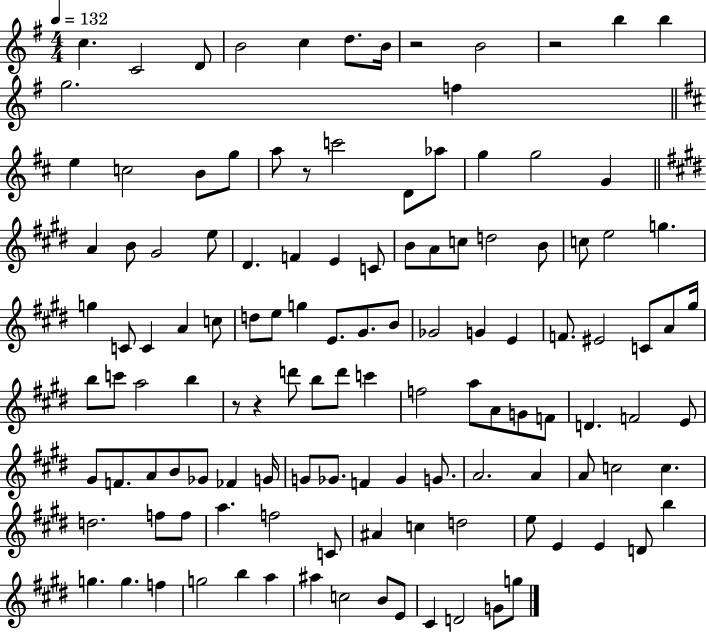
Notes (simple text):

C5/q. C4/h D4/e B4/h C5/q D5/e. B4/s R/h B4/h R/h B5/q B5/q G5/h. F5/q E5/q C5/h B4/e G5/e A5/e R/e C6/h D4/e Ab5/e G5/q G5/h G4/q A4/q B4/e G#4/h E5/e D#4/q. F4/q E4/q C4/e B4/e A4/e C5/e D5/h B4/e C5/e E5/h G5/q. G5/q C4/e C4/q A4/q C5/e D5/e E5/e G5/q E4/e. G#4/e. B4/e Gb4/h G4/q E4/q F4/e. E#4/h C4/e A4/e G#5/s B5/e C6/e A5/h B5/q R/e R/q D6/e B5/e D6/e C6/q F5/h A5/e A4/e G4/e F4/e D4/q. F4/h E4/e G#4/e F4/e. A4/e B4/e Gb4/e Fb4/q G4/s G4/e Gb4/e. F4/q Gb4/q G4/e. A4/h. A4/q A4/e C5/h C5/q. D5/h. F5/e F5/e A5/q. F5/h C4/e A#4/q C5/q D5/h E5/e E4/q E4/q D4/e B5/q G5/q. G5/q. F5/q G5/h B5/q A5/q A#5/q C5/h B4/e E4/e C#4/q D4/h G4/e G5/e